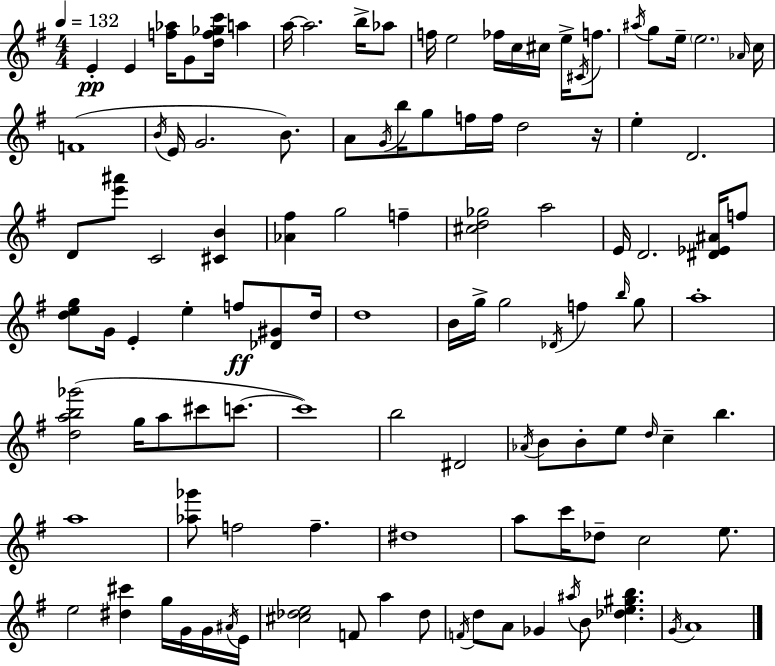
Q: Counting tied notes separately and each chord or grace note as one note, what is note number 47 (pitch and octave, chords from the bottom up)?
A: A5